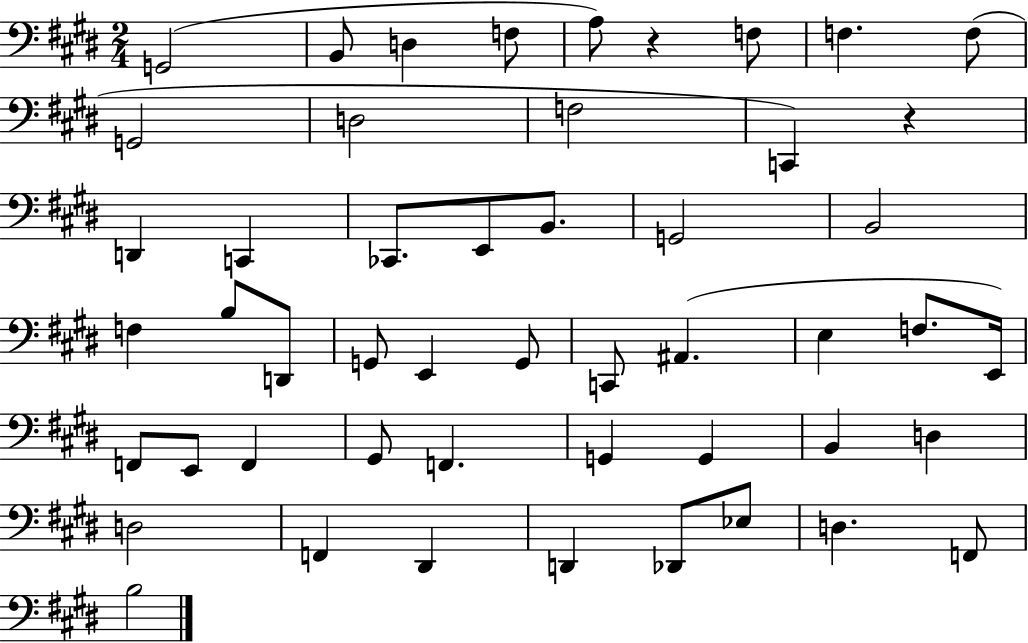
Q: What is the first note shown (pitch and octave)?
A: G2